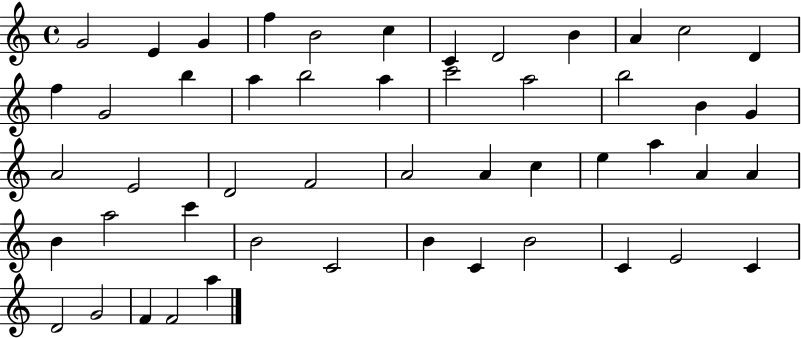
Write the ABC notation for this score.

X:1
T:
M:C
L:1/8
K:C
G4 E2 G2 | f2 B4 c2 | C2 D4 B2 | A2 c4 D2 |
f2 G4 b2 | a2 b4 a2 | c'4 a4 | b4 B2 G2 |
A4 E4 | D4 F4 | A4 A2 c2 | e2 a2 A2 A2 |
B2 a4 c'2 | B4 C4 | B2 C2 B4 | C2 E4 C2 |
D4 G4 | F2 F4 a2 |]